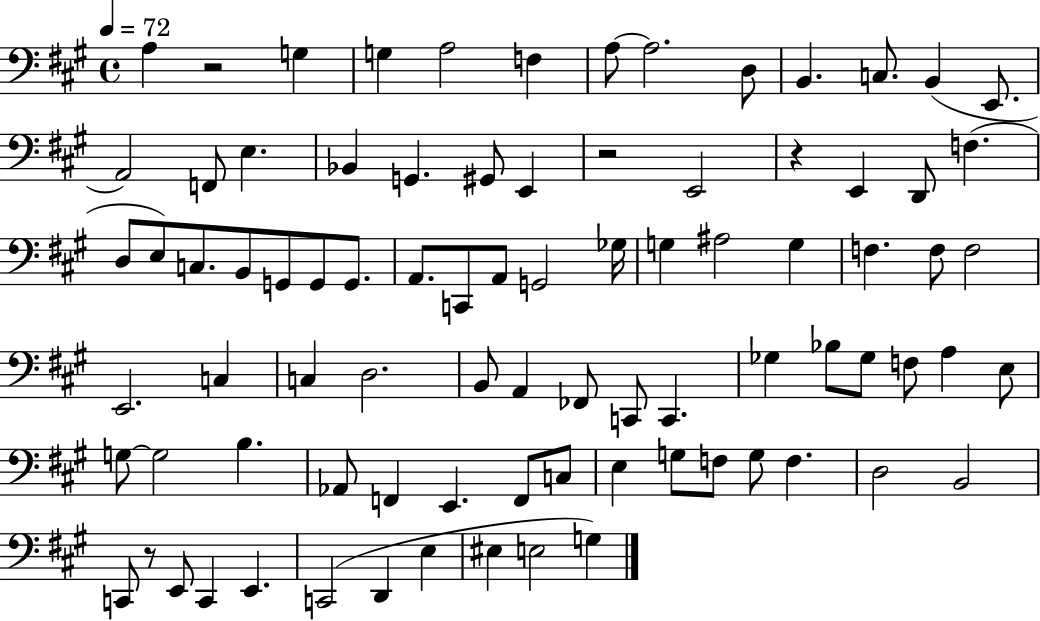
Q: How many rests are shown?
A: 4